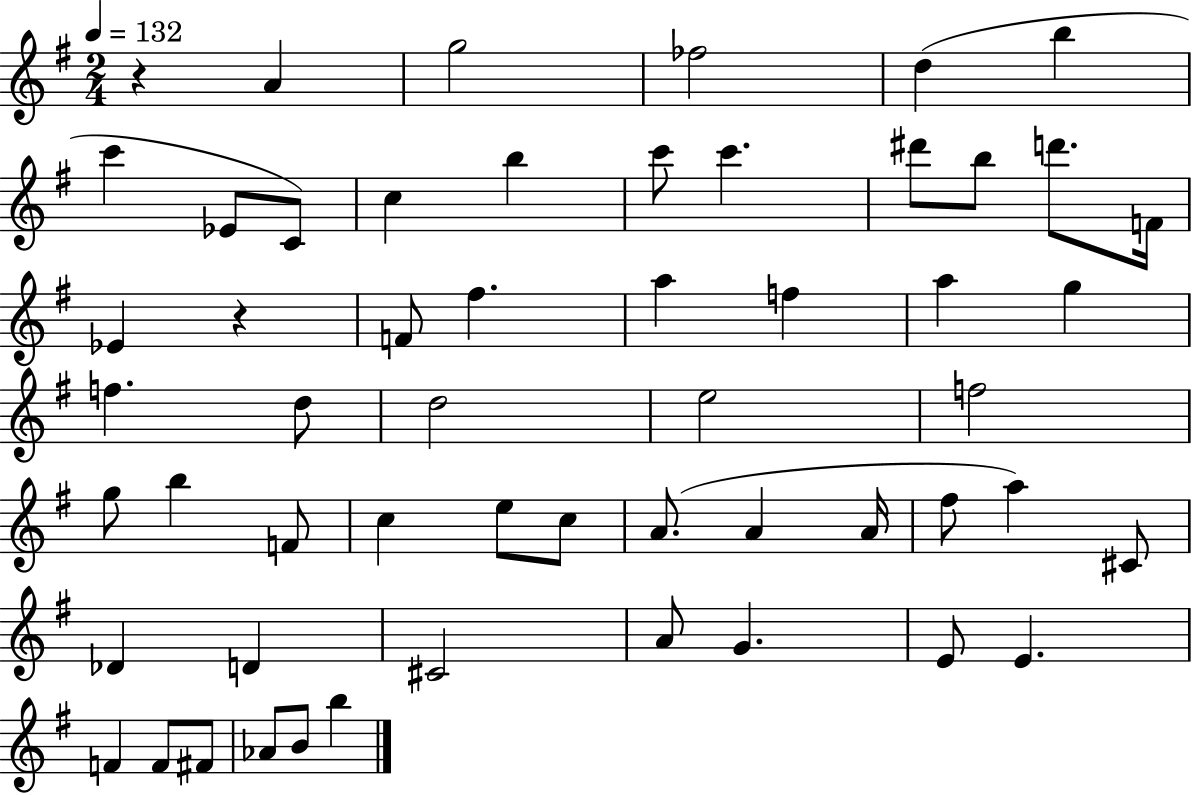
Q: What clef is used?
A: treble